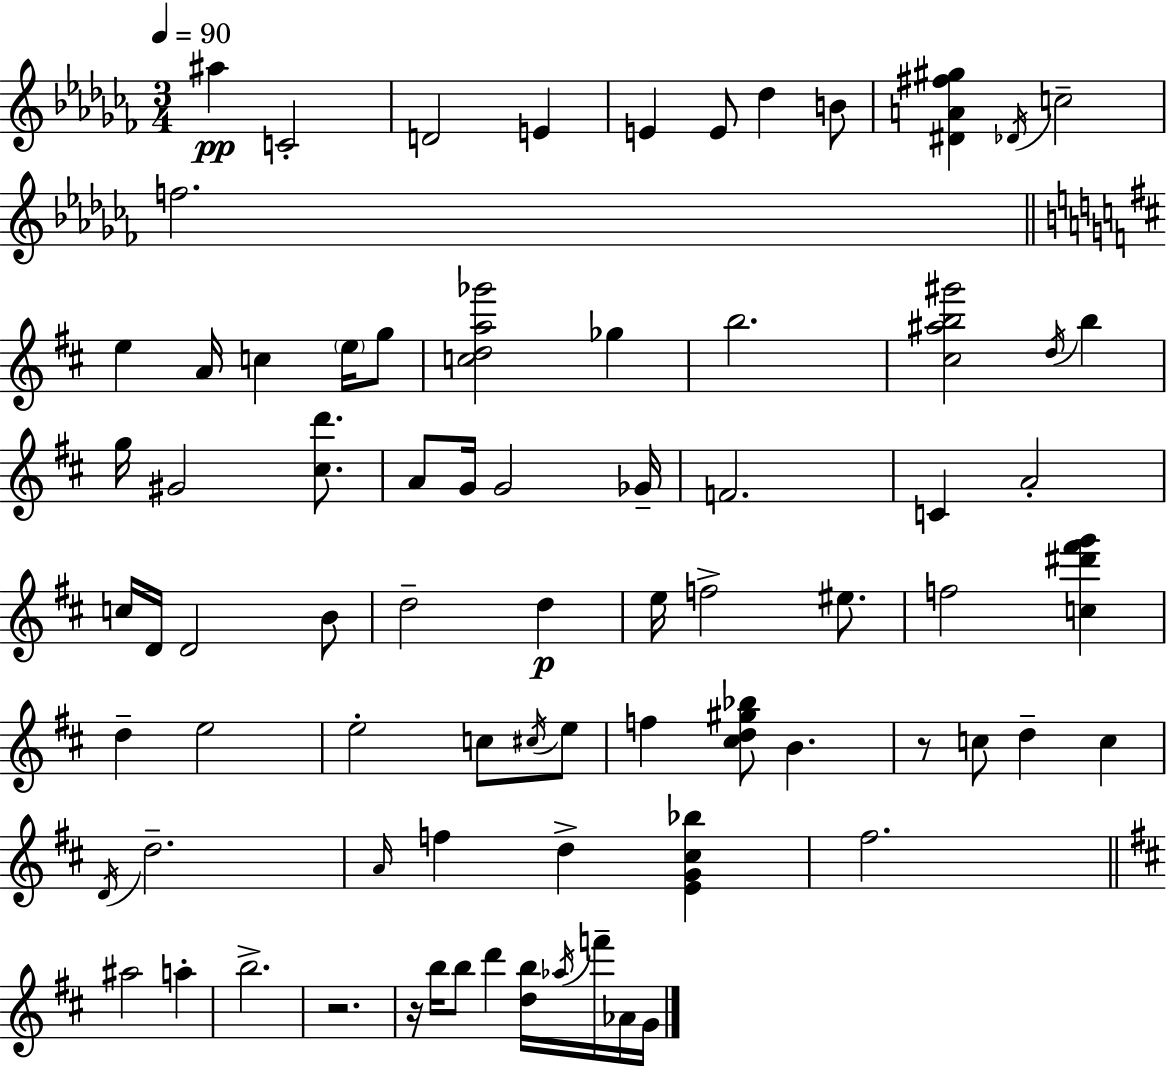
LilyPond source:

{
  \clef treble
  \numericTimeSignature
  \time 3/4
  \key aes \minor
  \tempo 4 = 90
  ais''4\pp c'2-. | d'2 e'4 | e'4 e'8 des''4 b'8 | <dis' a' fis'' gis''>4 \acciaccatura { des'16 } c''2-- | \break f''2. | \bar "||" \break \key d \major e''4 a'16 c''4 \parenthesize e''16 g''8 | <c'' d'' a'' ges'''>2 ges''4 | b''2. | <cis'' ais'' b'' gis'''>2 \acciaccatura { d''16 } b''4 | \break g''16 gis'2 <cis'' d'''>8. | a'8 g'16 g'2 ges'16-- | f'2. | c'4 a'2-. | \break c''16 d'16 d'2 b'8 | d''2-- d''4\p | e''16 f''2-> eis''8. | f''2 <c'' dis''' fis''' g'''>4 | \break d''4-- e''2 | e''2-. c''8 \acciaccatura { cis''16 } e''8 | f''4 <cis'' d'' gis'' bes''>8 b'4. | r8 c''8 d''4-- c''4 | \break \acciaccatura { d'16 } d''2.-- | \grace { a'16 } f''4 d''4-> <e' g' cis'' bes''>4 | fis''2. | \bar "||" \break \key b \minor ais''2 a''4-. | b''2.-> | r2. | r16 b''16 b''8 d'''4 <d'' b''>16 \acciaccatura { aes''16 } f'''16-- aes'16 g'16 | \break \bar "|."
}